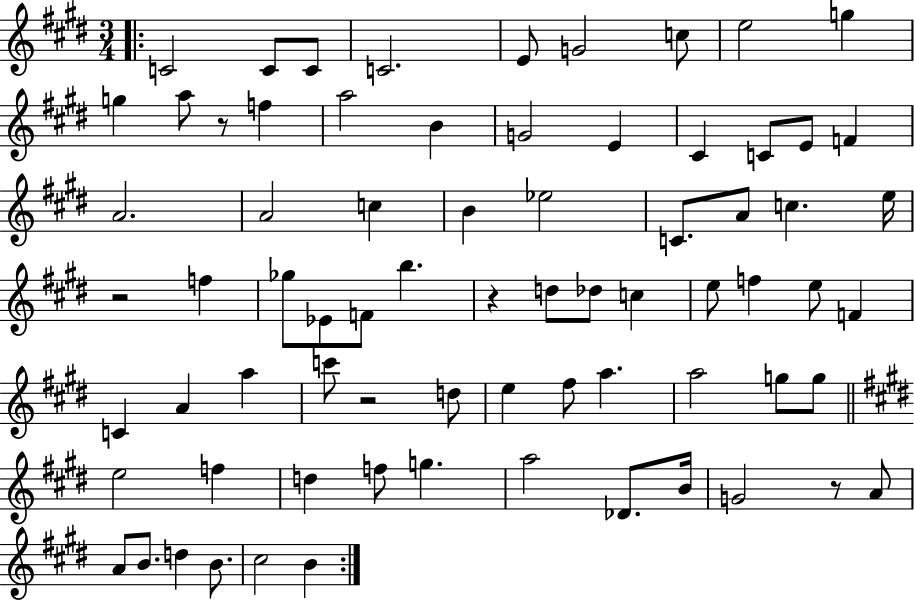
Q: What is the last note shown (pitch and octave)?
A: B4